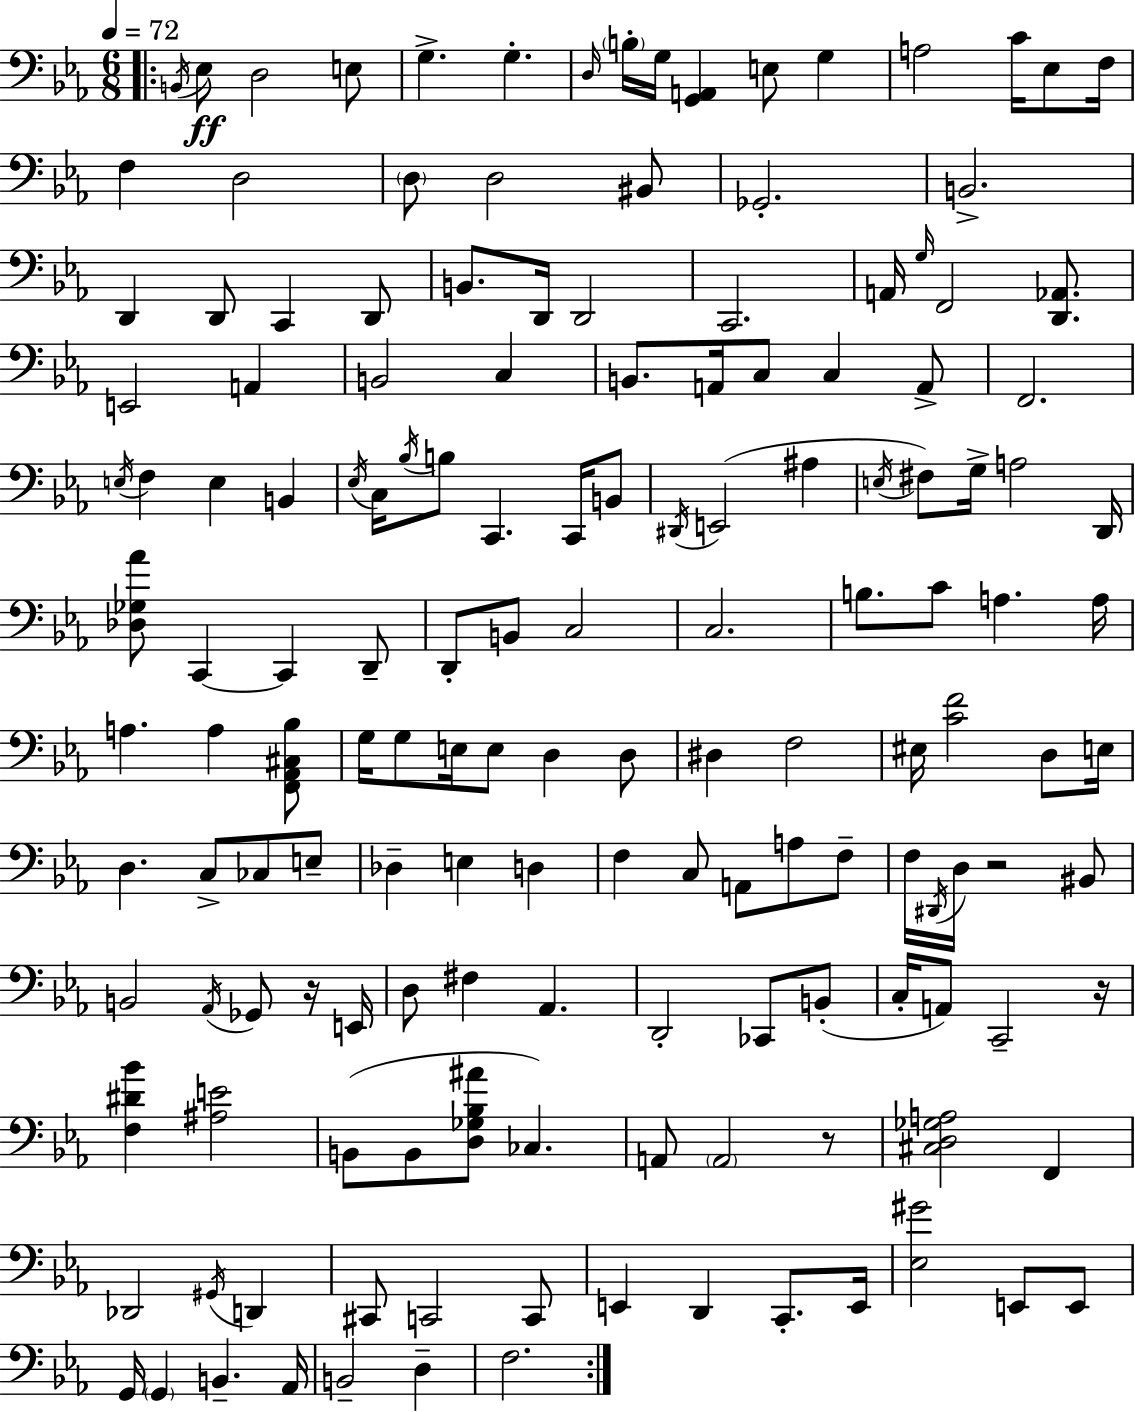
X:1
T:
M:6/8
L:1/8
Q:1/4=72
K:Eb clef=bass
|: {/=B,,/2} !ff!E, D,4 =E, | !accent!G,3 .G,3 | {D,/2} .=B,/2 G,/2 [G,,=A,,]2 =E, G,2 | =A,4 C/2 E, F,/2 |
F,2 D,4 | D, D,4 ^B,, | ._G,,6 | !accent!=B,,6 |
D,,2 D,, C,,2 D,, | =B,,3/2 D,,/2 D,,4 | C,,6 | =A,,/2 {G,/2} F,,4 [D,,_A,,]3/2 |
=E,,4 =A,,2 | =B,,4 C,2 | =B,,3/2 =A,,/2 C, C,2 !accent!=A,, | F,,6 |
{/=E,/2} F,2 =E,2 =B,,2 | {/E,/2} C,/2 {/B,/2} =B, C,,3 C,,/2 =B,, | {/^D,,/2} (=E,,4 ^A,2 | {/=E,/2} ^F,) !accent!G,/2 =A,4 D,,/2 |
[_D,_G,A] C,,2- C,,2 !tenuto!=D,, | .D,, =B,, C,4 | C,6 | =B,3/2 C =A,3 =A,/2 |
=A,3 =A,2 [F,,_A,,^C,B,] | G,/2 G, =E,/2 =E, D,2 D, | ^D,2 F,4 | ^E,/2 [CF]4 D, =E,/2 |
D,3 !accent!C, _C, !tenuto!=E, | !tenuto!_D,2 =E,2 =D,2 | F,2 C, =A,, =A, !tenuto!F, | F,/2 {/^D,,/2} =D,/2 z4 ^B,, |
=B,,4 {/A,,/2} _G,, z/2 =E,,/2 | D, ^F,2 A,,3 | .D,,4 _C,, (.=B,, | .C,/2 =A,,) !tenuto!C,,4 z/2 |
[F,^DB]2 [^A,=E]4 | (=B,, =B,, [D,_G,_B,^A] _C,3) | =A,, =A,,4 z | [^C,D,_G,=A,]4 F,,2 |
_D,,4 {/^G,,/2} =D,,2 | ^C,, =C,,4 =C,, | =E,,2 D,,2 .C,,3/2 =E,,/2 | [E,^G]4 =E,, =E,, |
G,,/2 G,,2 !tenuto!=B,,3 A,,/2 | !tenuto!=B,,4 !tenuto!D,2 | F,6 :|